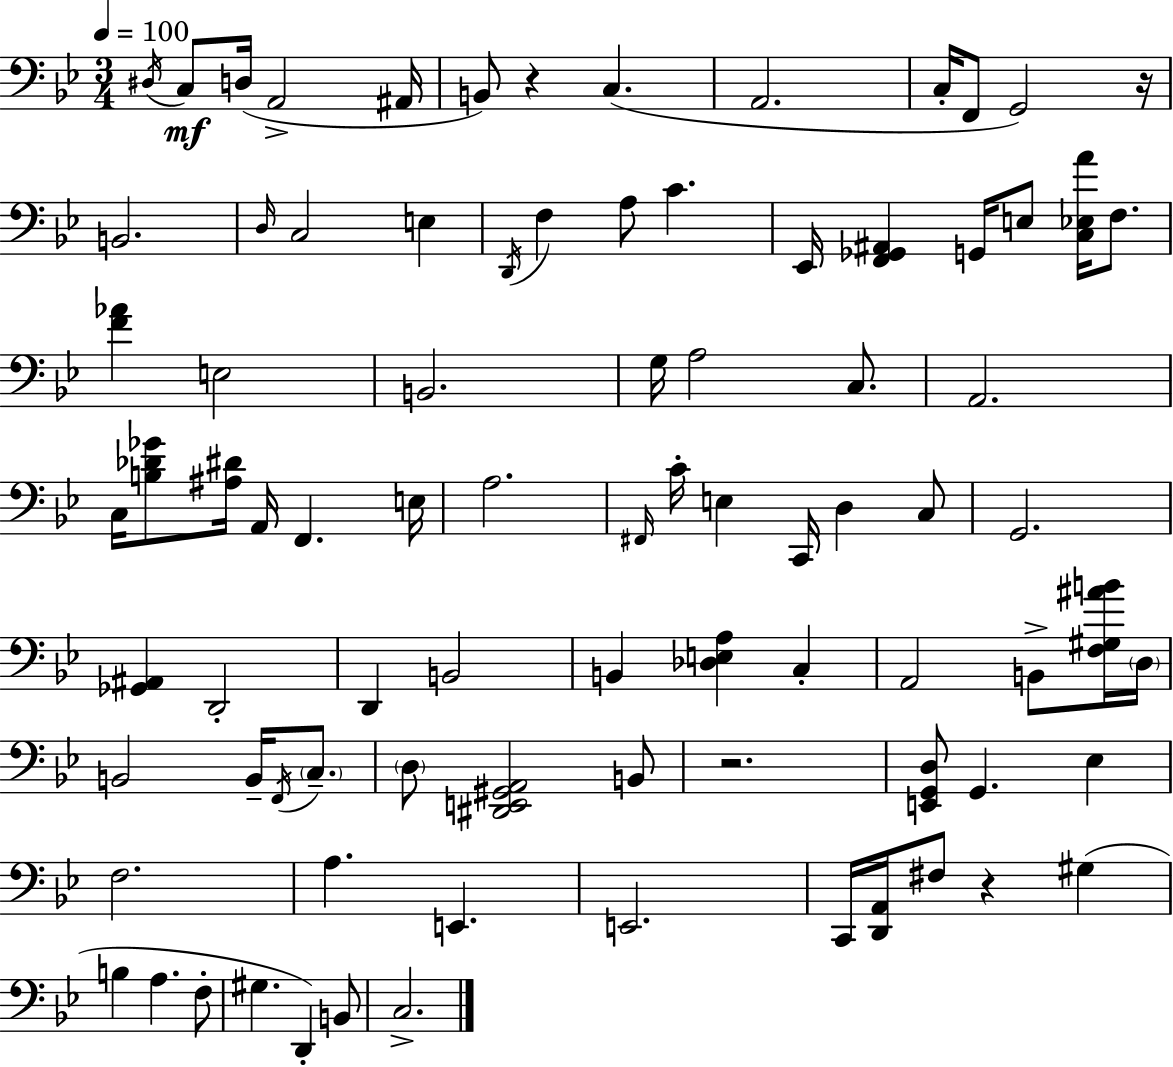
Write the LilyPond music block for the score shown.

{
  \clef bass
  \numericTimeSignature
  \time 3/4
  \key g \minor
  \tempo 4 = 100
  \acciaccatura { dis16 }\mf c8 d16( a,2-> ais,16 | b,8) r4 c4.( | a,2. | c16-. f,8 g,2) r16 | \break b,2. | \grace { d16 } c2 e4 | \acciaccatura { d,16 } f4 a8 c'4. | ees,16 <f, ges, ais,>4 g,16 e8 <c ees a'>16 f8. | \break <f' aes'>4 e2 | b,2. | g16 a2 c8. | a,2. | \break c16 <b des' ges'>8 <ais dis'>16 a,16 f,4. e16 | a2. | \grace { fis,16 } c'16-. e4 c,16 d4 c8 | g,2. | \break <ges, ais,>4 d,2-. | d,4 b,2 | b,4 <des e a>4 c4-. | a,2 b,8-> <f gis ais' b'>16 \parenthesize d16 | \break b,2 b,16-- \acciaccatura { f,16 } \parenthesize c8.-- | \parenthesize d8 <dis, e, gis, a,>2 b,8 | r2. | <e, g, d>8 g,4. ees4 | \break f2. | a4. e,4. | e,2. | c,16 <d, a,>16 fis8 r4 gis4( | \break b4 a4. f8-. | gis4. d,4-.) b,8 | c2.-> | \bar "|."
}